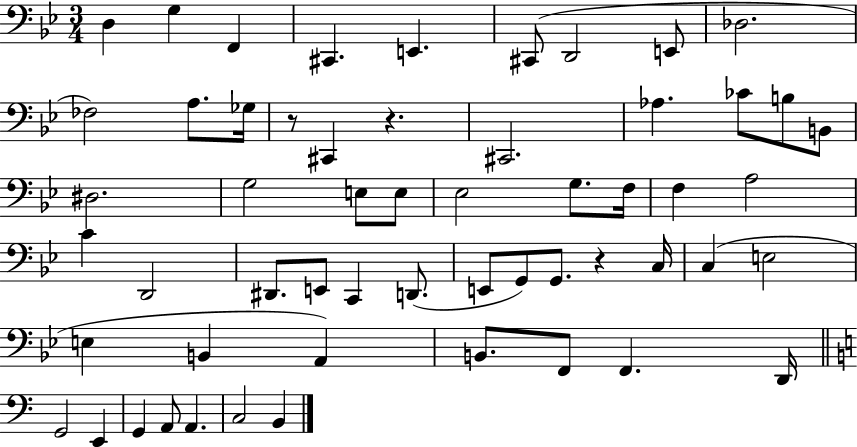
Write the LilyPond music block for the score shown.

{
  \clef bass
  \numericTimeSignature
  \time 3/4
  \key bes \major
  d4 g4 f,4 | cis,4. e,4. | cis,8( d,2 e,8 | des2. | \break fes2) a8. ges16 | r8 cis,4 r4. | cis,2. | aes4. ces'8 b8 b,8 | \break dis2. | g2 e8 e8 | ees2 g8. f16 | f4 a2 | \break c'4 d,2 | dis,8. e,8 c,4 d,8.( | e,8 g,8) g,8. r4 c16 | c4( e2 | \break e4 b,4 a,4) | b,8. f,8 f,4. d,16 | \bar "||" \break \key c \major g,2 e,4 | g,4 a,8 a,4. | c2 b,4 | \bar "|."
}